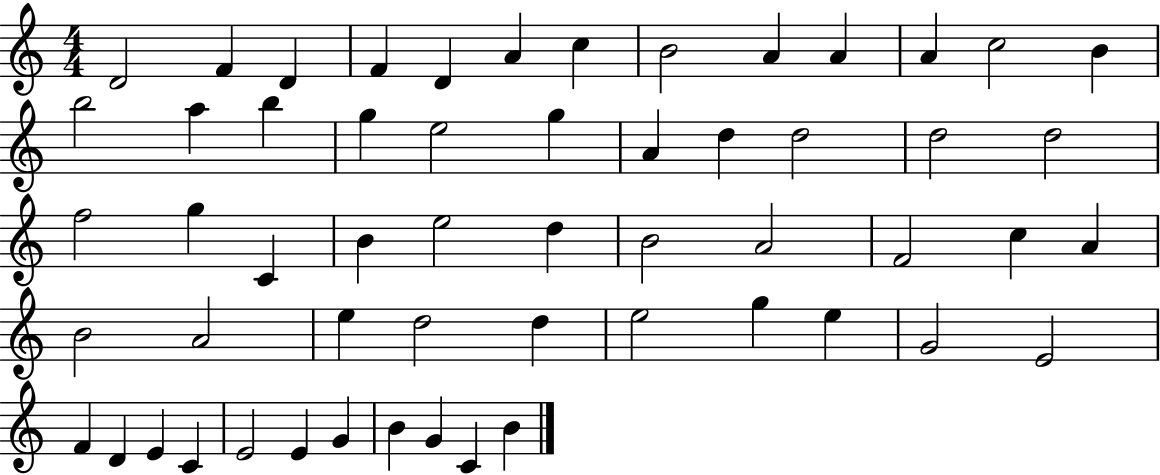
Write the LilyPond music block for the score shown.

{
  \clef treble
  \numericTimeSignature
  \time 4/4
  \key c \major
  d'2 f'4 d'4 | f'4 d'4 a'4 c''4 | b'2 a'4 a'4 | a'4 c''2 b'4 | \break b''2 a''4 b''4 | g''4 e''2 g''4 | a'4 d''4 d''2 | d''2 d''2 | \break f''2 g''4 c'4 | b'4 e''2 d''4 | b'2 a'2 | f'2 c''4 a'4 | \break b'2 a'2 | e''4 d''2 d''4 | e''2 g''4 e''4 | g'2 e'2 | \break f'4 d'4 e'4 c'4 | e'2 e'4 g'4 | b'4 g'4 c'4 b'4 | \bar "|."
}